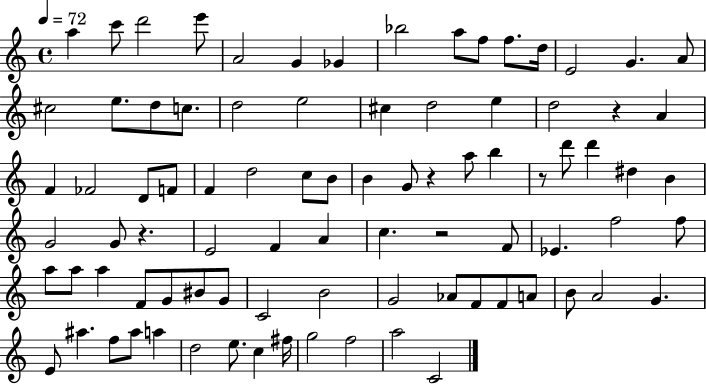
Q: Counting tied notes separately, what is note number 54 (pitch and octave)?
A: A5